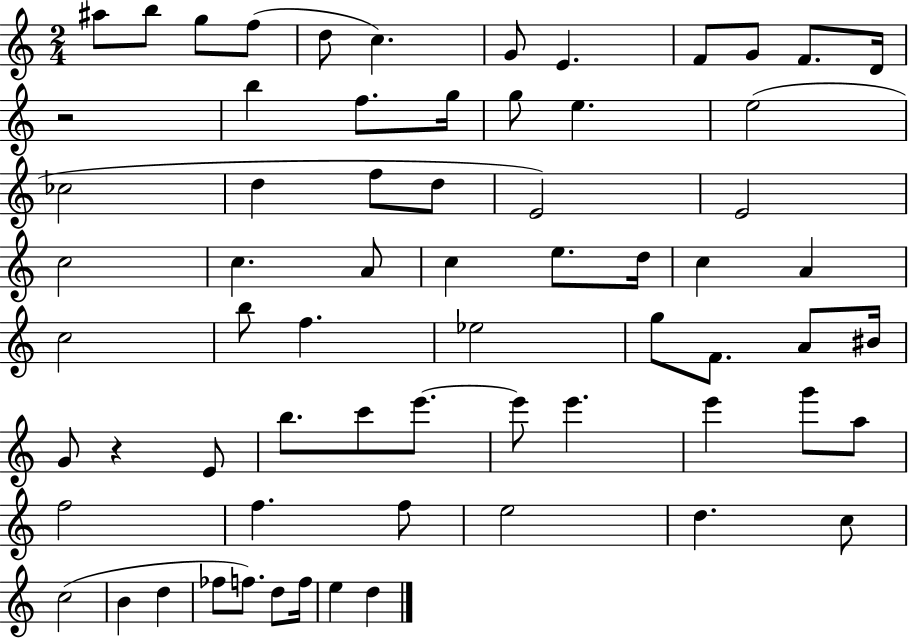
A#5/e B5/e G5/e F5/e D5/e C5/q. G4/e E4/q. F4/e G4/e F4/e. D4/s R/h B5/q F5/e. G5/s G5/e E5/q. E5/h Cb5/h D5/q F5/e D5/e E4/h E4/h C5/h C5/q. A4/e C5/q E5/e. D5/s C5/q A4/q C5/h B5/e F5/q. Eb5/h G5/e F4/e. A4/e B#4/s G4/e R/q E4/e B5/e. C6/e E6/e. E6/e E6/q. E6/q G6/e A5/e F5/h F5/q. F5/e E5/h D5/q. C5/e C5/h B4/q D5/q Fb5/e F5/e. D5/e F5/s E5/q D5/q